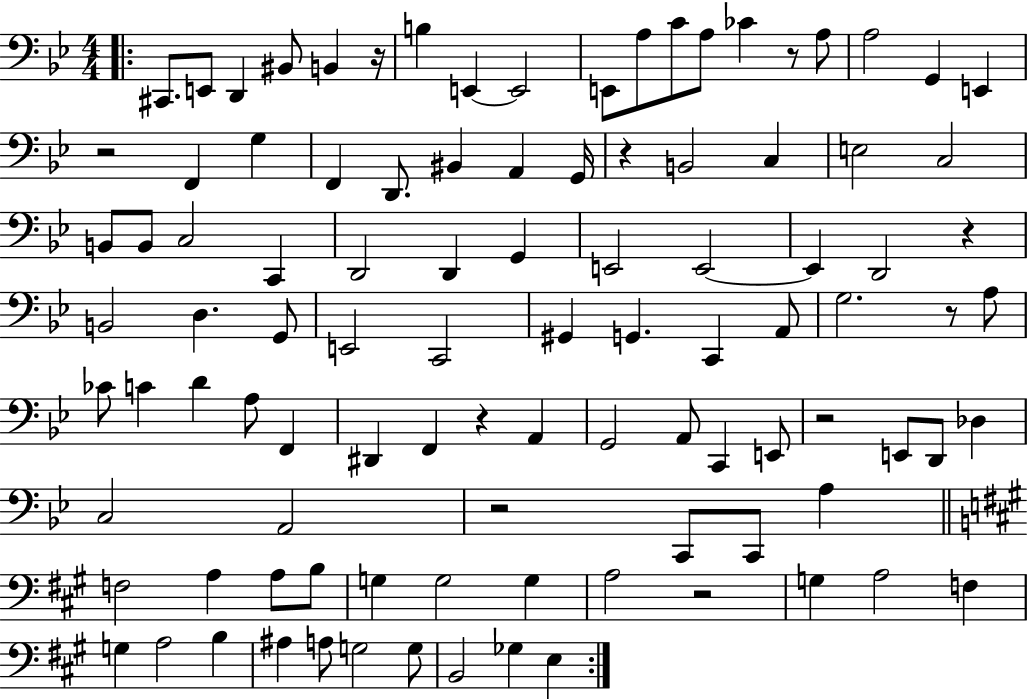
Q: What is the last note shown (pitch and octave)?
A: E3